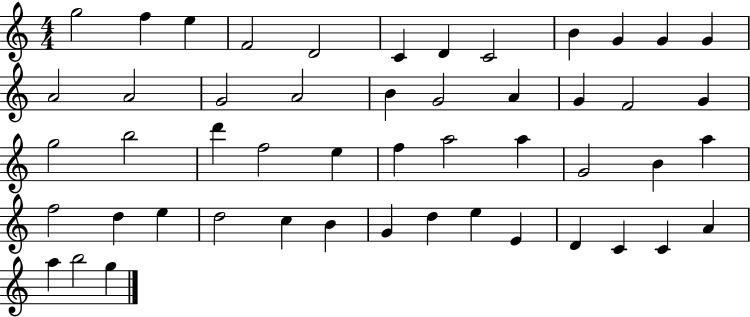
X:1
T:
M:4/4
L:1/8
K:C
g4 f2 e2 | F4 D4 | C2 D2 C4 | B2 G2 G2 G2 |
A4 A4 | G4 A4 | B2 G4 A2 | G2 F4 G2 |
g4 b4 | d'2 f4 e2 | f2 a4 a2 | G4 B2 a2 |
f4 d2 e2 | d4 c2 B2 | G2 d2 e2 E2 | D2 C2 C2 A2 |
a2 b4 g2 |]